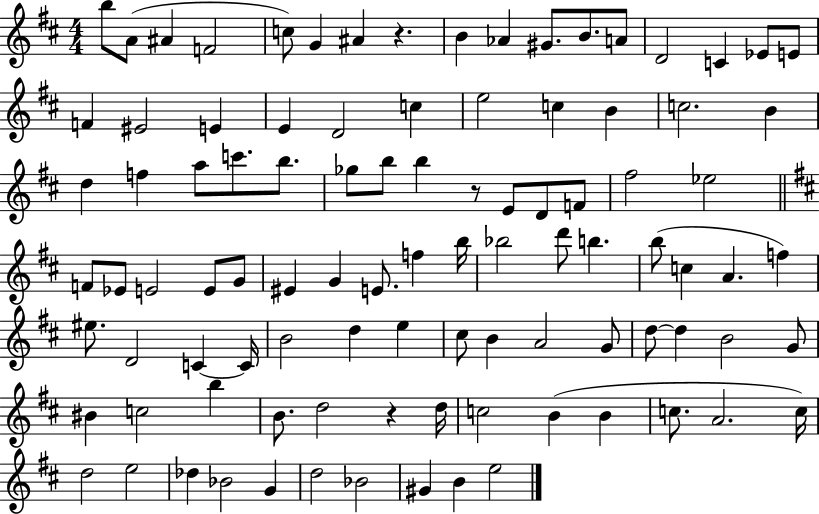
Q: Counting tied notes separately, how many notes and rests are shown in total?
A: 97